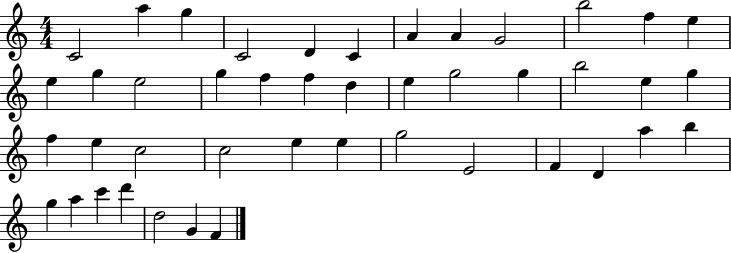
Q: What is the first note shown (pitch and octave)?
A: C4